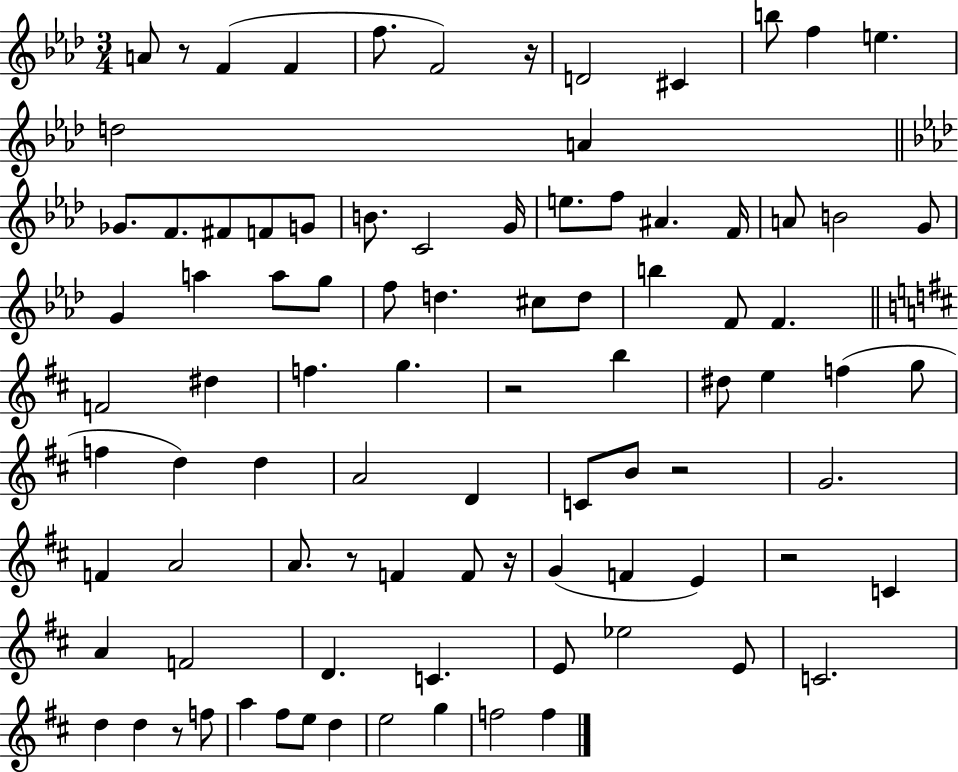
{
  \clef treble
  \numericTimeSignature
  \time 3/4
  \key aes \major
  a'8 r8 f'4( f'4 | f''8. f'2) r16 | d'2 cis'4 | b''8 f''4 e''4. | \break d''2 a'4 | \bar "||" \break \key aes \major ges'8. f'8. fis'8 f'8 g'8 | b'8. c'2 g'16 | e''8. f''8 ais'4. f'16 | a'8 b'2 g'8 | \break g'4 a''4 a''8 g''8 | f''8 d''4. cis''8 d''8 | b''4 f'8 f'4. | \bar "||" \break \key d \major f'2 dis''4 | f''4. g''4. | r2 b''4 | dis''8 e''4 f''4( g''8 | \break f''4 d''4) d''4 | a'2 d'4 | c'8 b'8 r2 | g'2. | \break f'4 a'2 | a'8. r8 f'4 f'8 r16 | g'4( f'4 e'4) | r2 c'4 | \break a'4 f'2 | d'4. c'4. | e'8 ees''2 e'8 | c'2. | \break d''4 d''4 r8 f''8 | a''4 fis''8 e''8 d''4 | e''2 g''4 | f''2 f''4 | \break \bar "|."
}